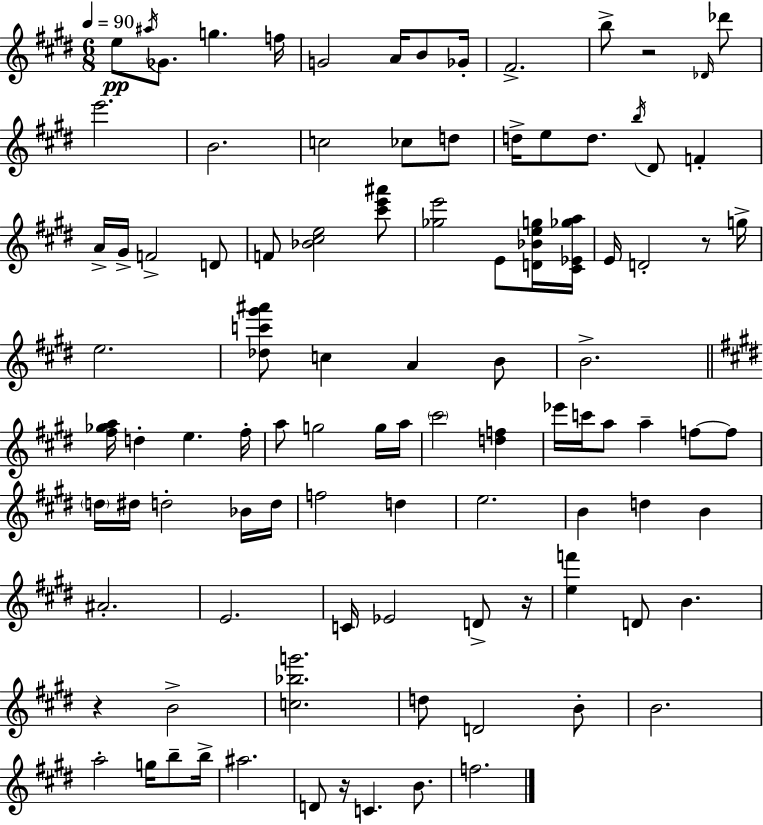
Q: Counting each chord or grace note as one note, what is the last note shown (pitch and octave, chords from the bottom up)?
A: F5